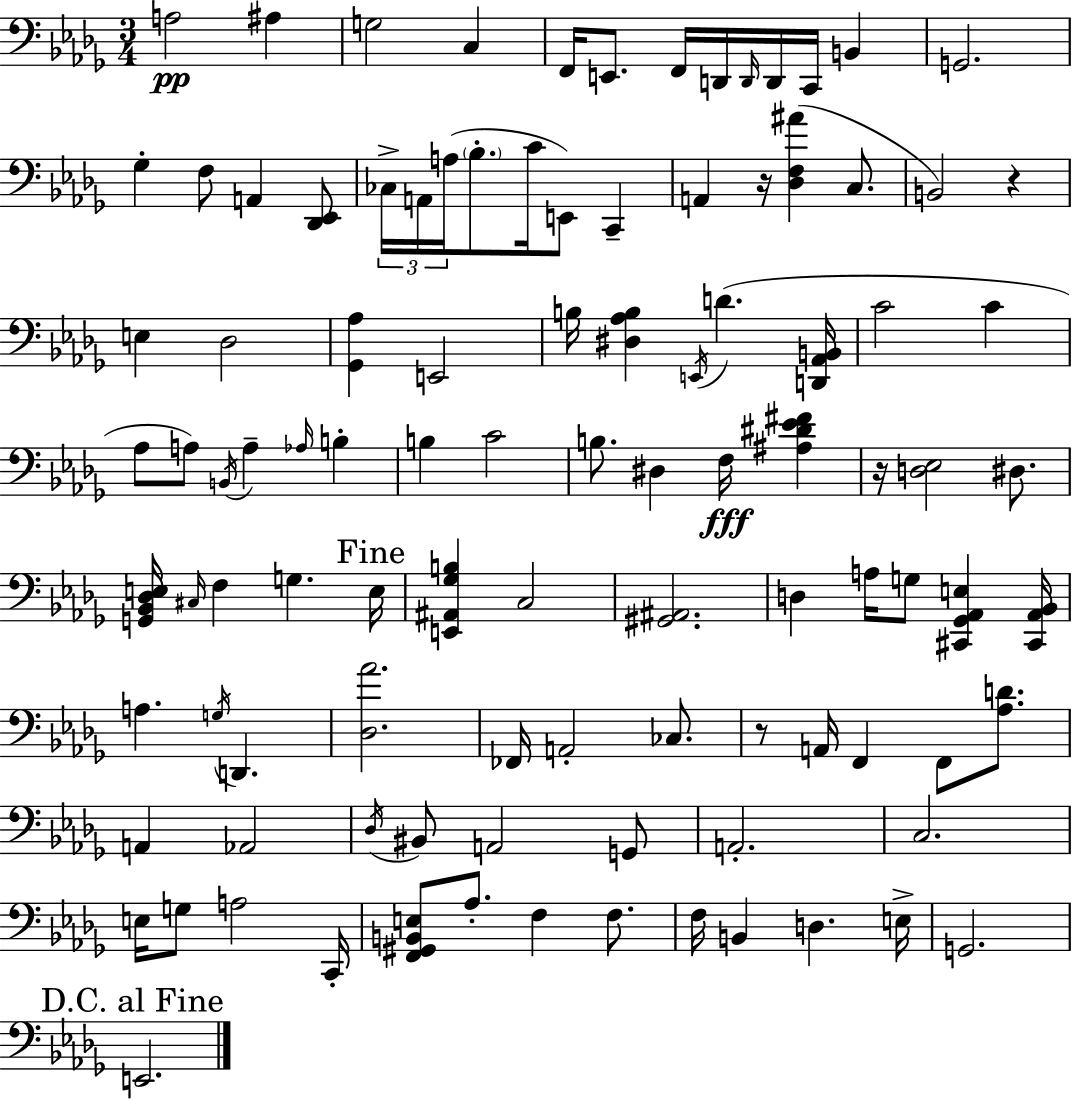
A3/h A#3/q G3/h C3/q F2/s E2/e. F2/s D2/s {D2/s} D2/s C2/s B2/q G2/h. Gb3/q F3/e A2/q [Db2,Eb2]/e 3(Cb3/s A2/s A3/s) Bb3/e. C4/s E2/e C2/q A2/q R/s [Db3,F3,A#4]/q C3/e. B2/h R/q E3/q Db3/h [Gb2,Ab3]/q E2/h B3/s [D#3,Ab3,B3]/q {E2/s} D4/q. [D2,Ab2,B2]/s C4/h C4/q Ab3/e A3/e {B2/s} A3/q {Ab3/s} B3/q B3/q C4/h B3/e. D#3/q F3/s [A#3,D#4,Eb4,F#4]/q R/s [D3,Eb3]/h D#3/e. [G2,Bb2,Db3,E3]/s {C#3/s} F3/q G3/q. E3/s [E2,A#2,Gb3,B3]/q C3/h [G#2,A#2]/h. D3/q A3/s G3/e [C#2,Gb2,Ab2,E3]/q [C#2,Ab2,Bb2]/s A3/q. {G3/s} D2/q. [Db3,Ab4]/h. Fb2/s A2/h Cb3/e. R/e A2/s F2/q F2/e [Ab3,D4]/e. A2/q Ab2/h {Db3/s} B#2/e A2/h G2/e A2/h. C3/h. E3/s G3/e A3/h C2/s [F2,G#2,B2,E3]/e Ab3/e. F3/q F3/e. F3/s B2/q D3/q. E3/s G2/h. E2/h.